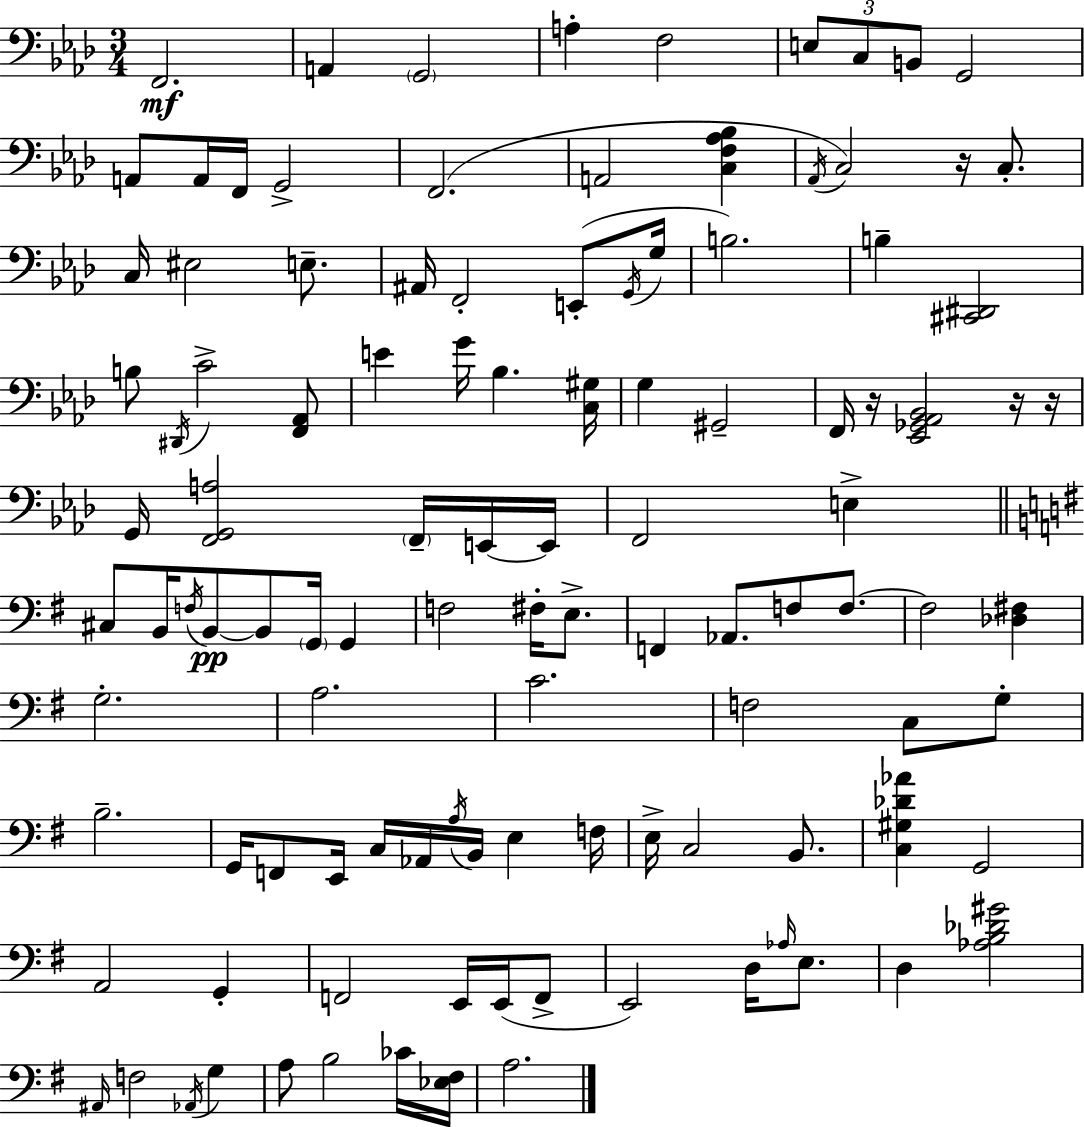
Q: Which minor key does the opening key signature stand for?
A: F minor